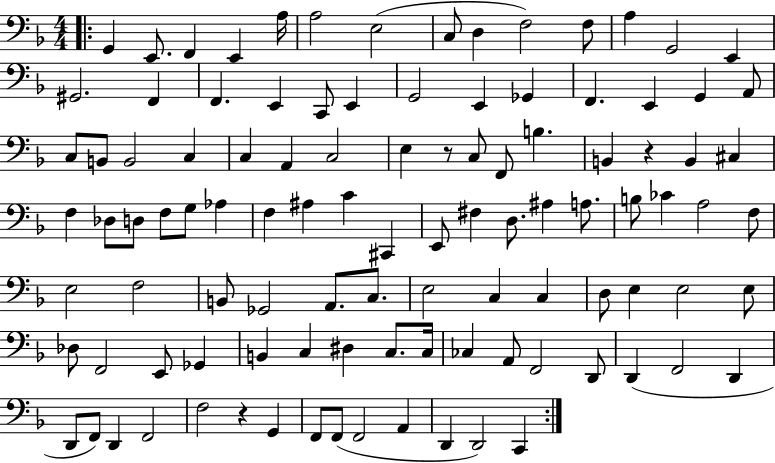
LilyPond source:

{
  \clef bass
  \numericTimeSignature
  \time 4/4
  \key f \major
  \repeat volta 2 { \bar ".|:" g,4 e,8. f,4 e,4 a16 | a2 e2( | c8 d4 f2) f8 | a4 g,2 e,4 | \break gis,2. f,4 | f,4. e,4 c,8 e,4 | g,2 e,4 ges,4 | f,4. e,4 g,4 a,8 | \break c8 b,8 b,2 c4 | c4 a,4 c2 | e4 r8 c8 f,8 b4. | b,4 r4 b,4 cis4 | \break f4 des8 d8 f8 g8 aes4 | f4 ais4 c'4 cis,4 | e,8 fis4 d8. ais4 a8. | b8 ces'4 a2 f8 | \break e2 f2 | b,8 ges,2 a,8. c8. | e2 c4 c4 | d8 e4 e2 e8 | \break des8 f,2 e,8 ges,4 | b,4 c4 dis4 c8. c16 | ces4 a,8 f,2 d,8 | d,4( f,2 d,4 | \break d,8 f,8) d,4 f,2 | f2 r4 g,4 | f,8 f,8( f,2 a,4 | d,4 d,2) c,4 | \break }
}